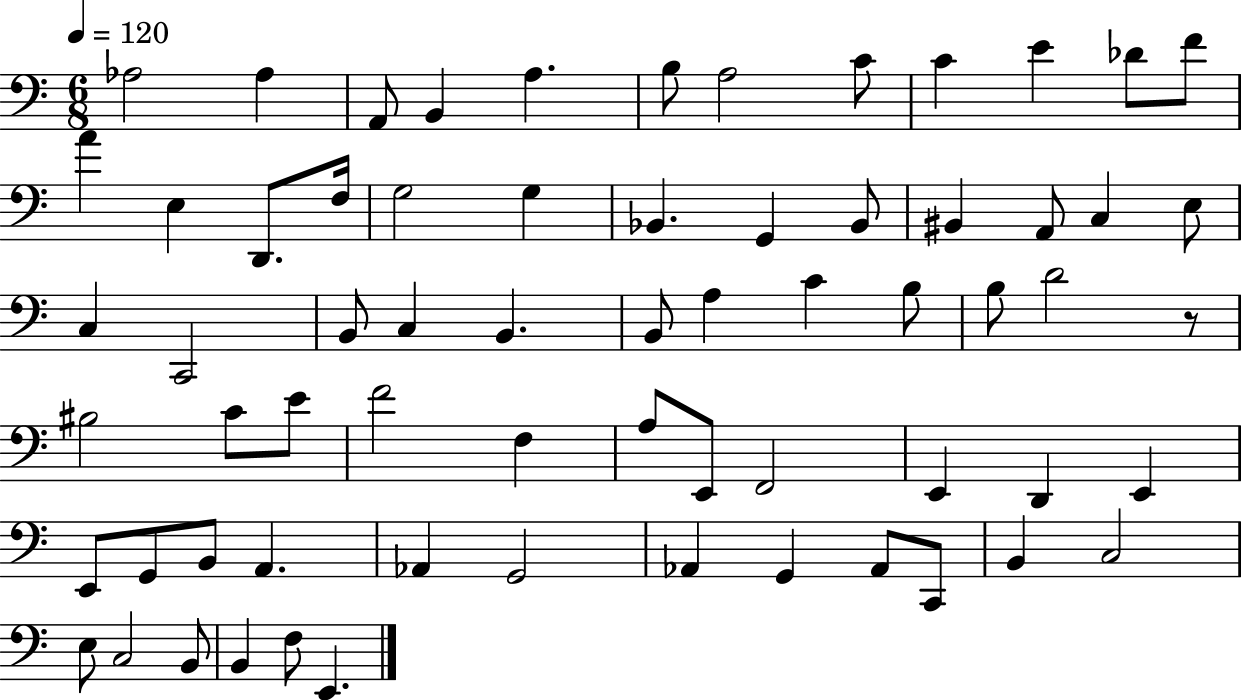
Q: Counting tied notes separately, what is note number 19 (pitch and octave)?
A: Bb2